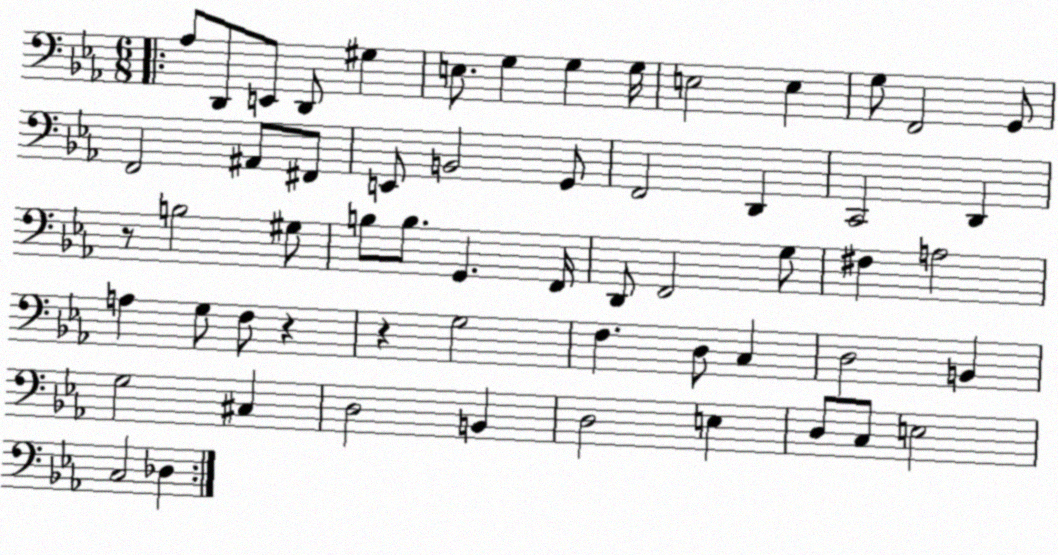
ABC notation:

X:1
T:
M:6/8
L:1/8
K:Eb clef=bass
|: A, D,, =E,, D,, ^G,2 | =E,3/2 G,2 G,2 G,/2 | =E,4 =E,2 | G, F,,4 G,, |
F,,4 ^A,, ^F,, | =E,, =B,,4 G,, | F,,4 D,,2 | C,,4 D,,2 |
z =B,4 ^G, | =B, =B,3/2 G,,3 F,,/2 | D,, F,,4 G, | ^F,2 =A,4 |
=A,2 G, F, z2 | z2 G,4 | F,3 D, C,2 | D,4 =B,,2 |
G,4 ^C,2 | D,4 =B,,2 | D,4 =E,2 | D, C, =E,4 |
C,4 _D,2 :|